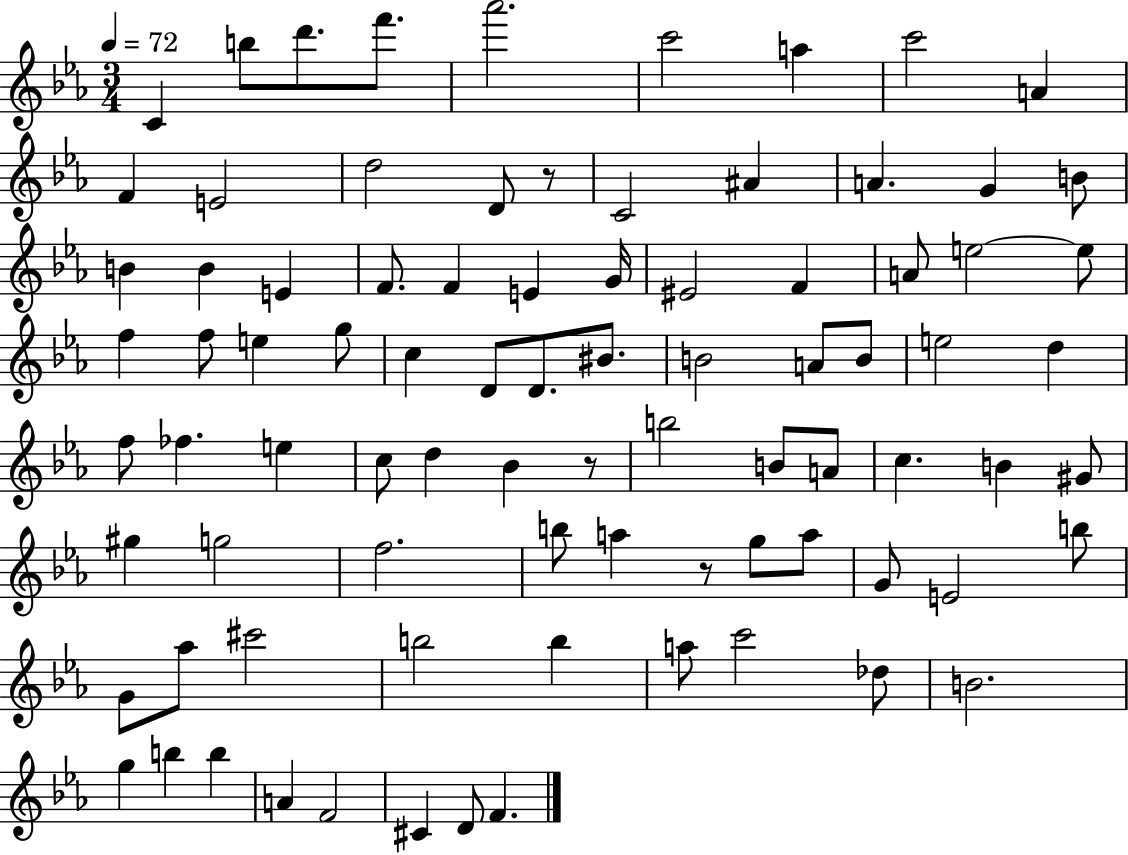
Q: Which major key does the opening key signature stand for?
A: Eb major